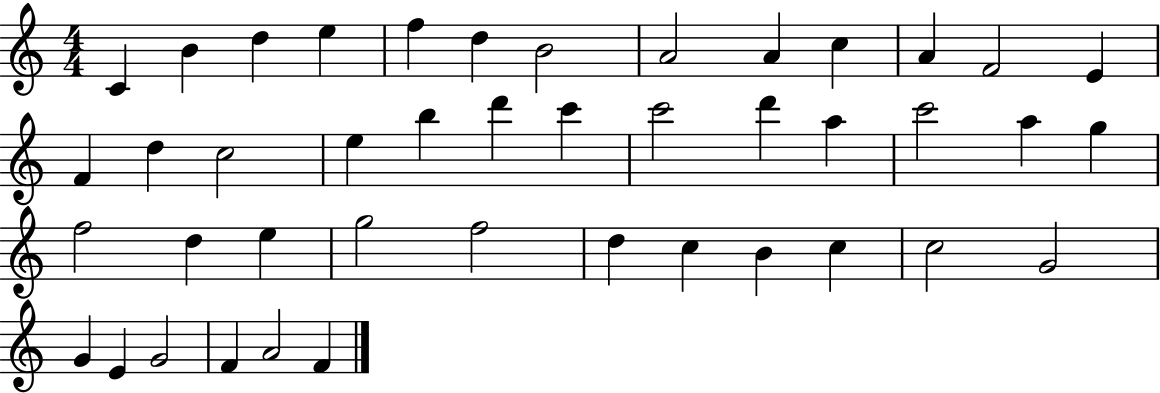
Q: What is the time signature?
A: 4/4